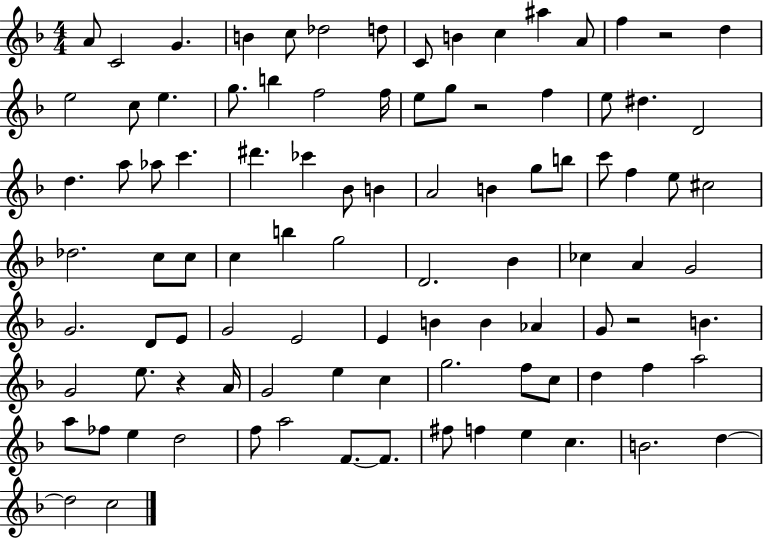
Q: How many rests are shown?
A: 4